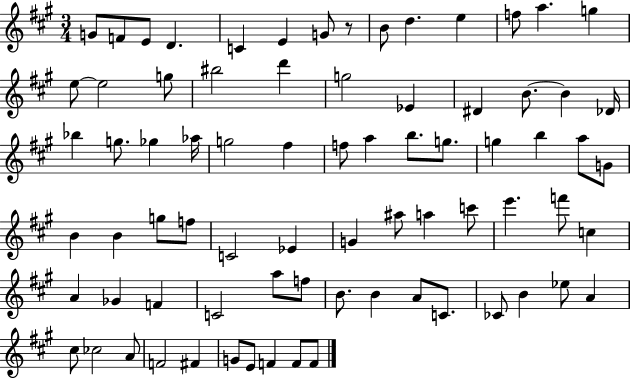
X:1
T:
M:3/4
L:1/8
K:A
=G =F E D3 | =C2 E2 =G z | B d3 e2 | =f a3 =g2 |
e- e4 =g | ^b4 d'2 | =g4 _E2 | ^D2 B3/2- B2 _D/2 |
_b2 =g3/2 _g2 _a/2 | =g4 f2 | =f a2 b3/2 =g3/2 | =g2 b2 a =G |
B2 B2 =g =f | =C4 _E2 | =G2 ^a =a2 =c' | e'3 =f' =c2 |
A2 _G2 =F2 | =C4 a =f | B3/2 B2 A =C3/2 | _C B2 _e A2 |
c _c4 A | =F4 ^F2 | =G E =F2 =F =F |]